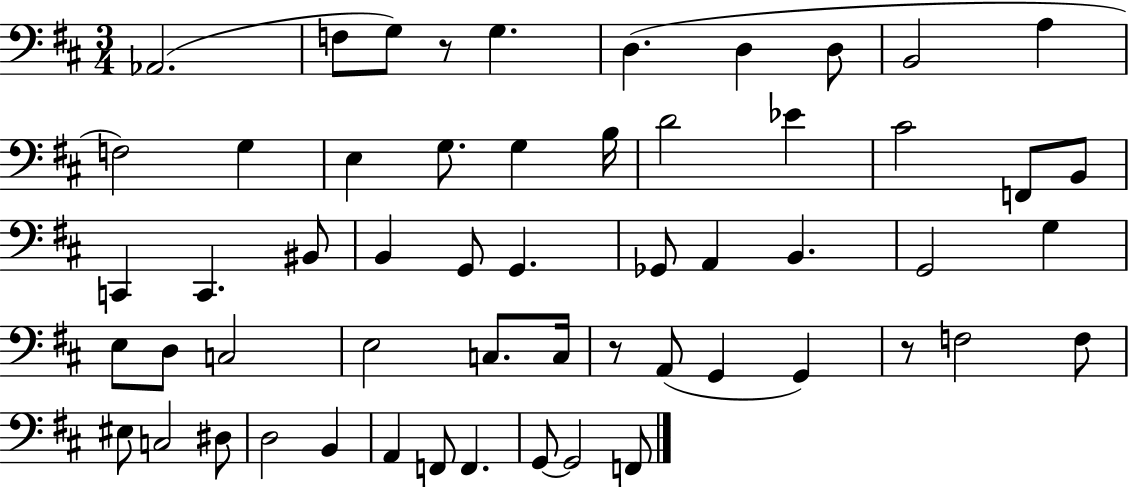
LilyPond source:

{
  \clef bass
  \numericTimeSignature
  \time 3/4
  \key d \major
  aes,2.( | f8 g8) r8 g4. | d4.( d4 d8 | b,2 a4 | \break f2) g4 | e4 g8. g4 b16 | d'2 ees'4 | cis'2 f,8 b,8 | \break c,4 c,4. bis,8 | b,4 g,8 g,4. | ges,8 a,4 b,4. | g,2 g4 | \break e8 d8 c2 | e2 c8. c16 | r8 a,8( g,4 g,4) | r8 f2 f8 | \break eis8 c2 dis8 | d2 b,4 | a,4 f,8 f,4. | g,8~ g,2 f,8 | \break \bar "|."
}